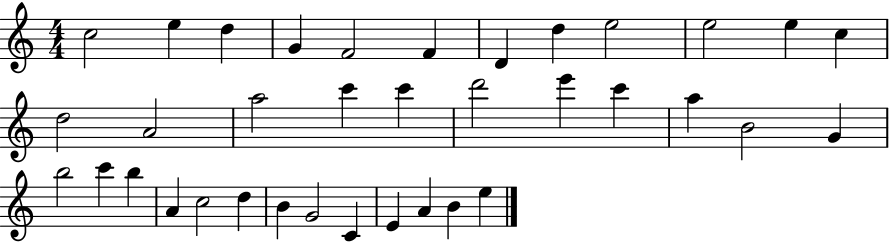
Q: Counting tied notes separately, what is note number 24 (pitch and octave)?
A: B5